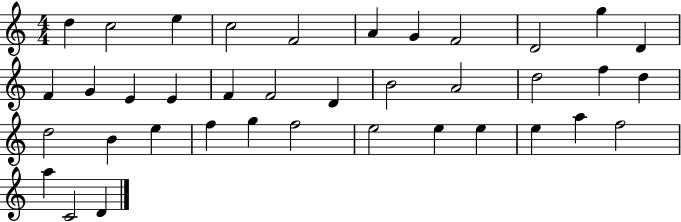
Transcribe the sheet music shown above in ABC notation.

X:1
T:
M:4/4
L:1/8
K:C
d2 c4 e2 | c4 F4 | A2 G2 F4 | D4 g2 D2 |
F2 G2 E2 E2 | F2 F4 D2 | B4 A4 | d4 f2 d2 |
d4 B2 e2 | f2 g2 f4 | e4 e2 e2 | e2 a2 f4 |
a2 C4 D2 |]